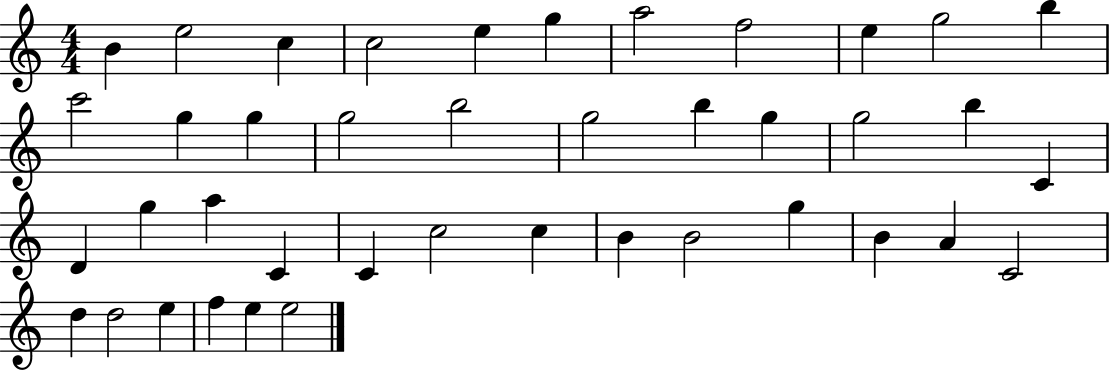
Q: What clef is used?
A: treble